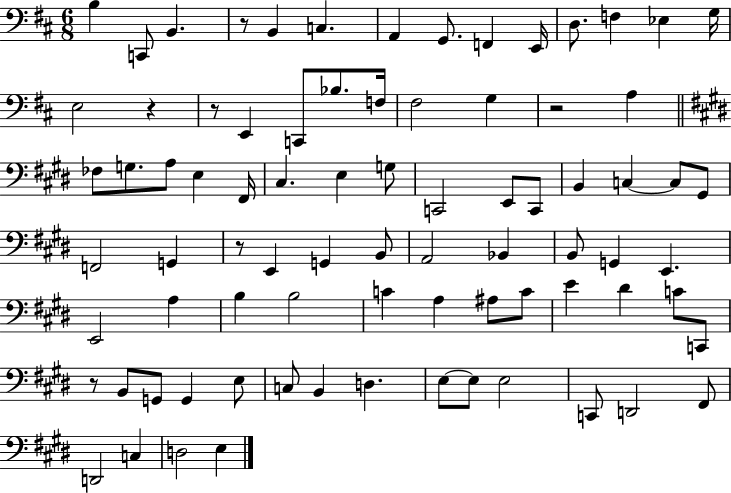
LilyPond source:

{
  \clef bass
  \numericTimeSignature
  \time 6/8
  \key d \major
  b4 c,8 b,4. | r8 b,4 c4. | a,4 g,8. f,4 e,16 | d8. f4 ees4 g16 | \break e2 r4 | r8 e,4 c,8 bes8. f16 | fis2 g4 | r2 a4 | \break \bar "||" \break \key e \major fes8 g8. a8 e4 fis,16 | cis4. e4 g8 | c,2 e,8 c,8 | b,4 c4~ c8 gis,8 | \break f,2 g,4 | r8 e,4 g,4 b,8 | a,2 bes,4 | b,8 g,4 e,4. | \break e,2 a4 | b4 b2 | c'4 a4 ais8 c'8 | e'4 dis'4 c'8 c,8 | \break r8 b,8 g,8 g,4 e8 | c8 b,4 d4. | e8~ e8 e2 | c,8 d,2 fis,8 | \break d,2 c4 | d2 e4 | \bar "|."
}